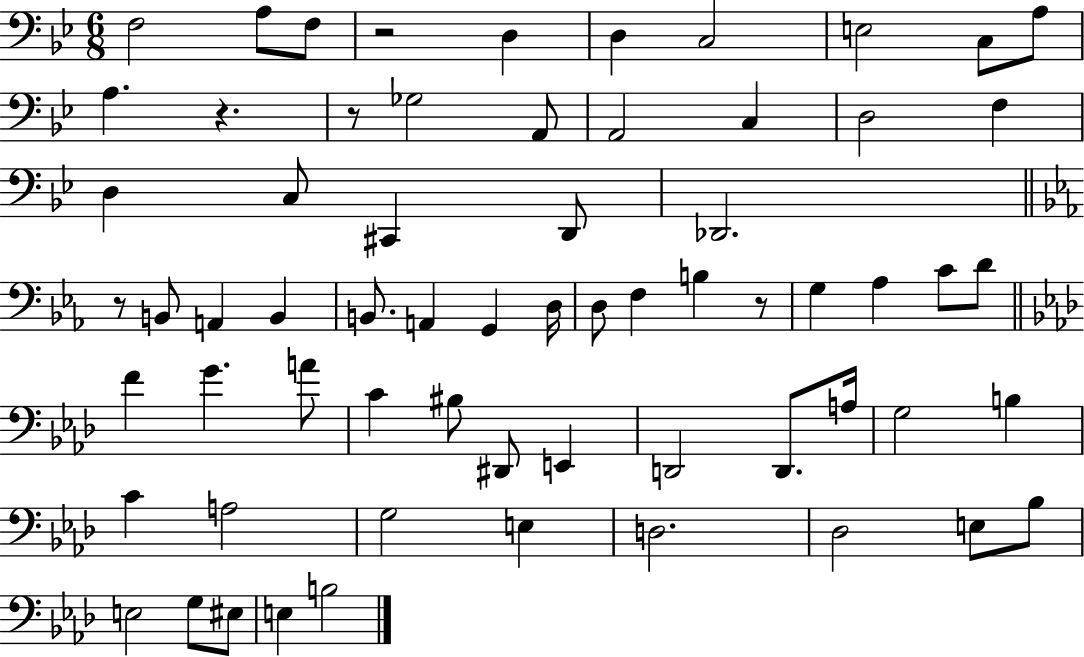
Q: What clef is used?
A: bass